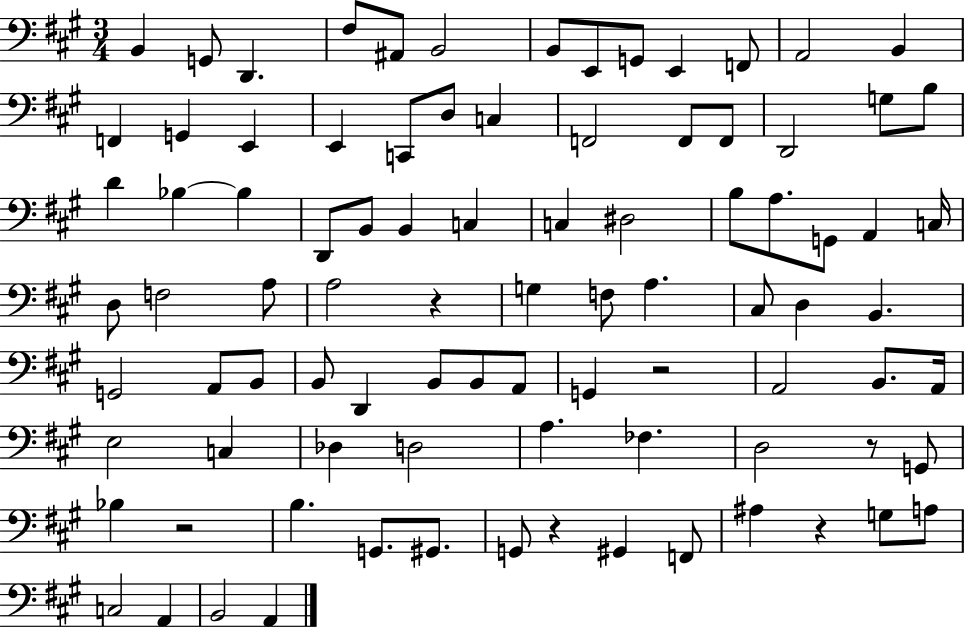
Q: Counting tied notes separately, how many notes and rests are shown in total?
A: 90